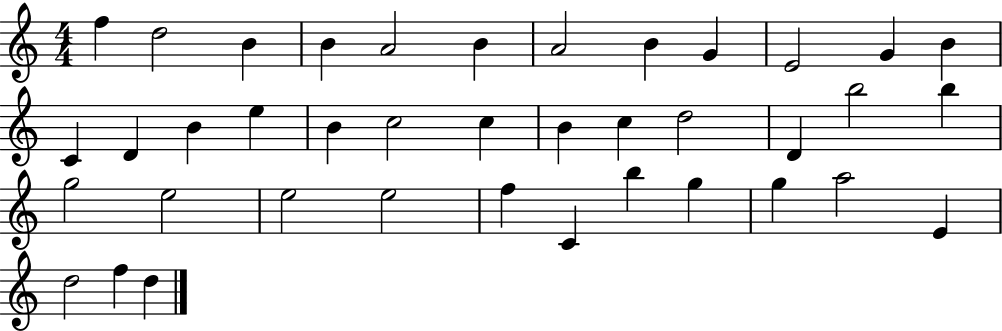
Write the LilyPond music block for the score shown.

{
  \clef treble
  \numericTimeSignature
  \time 4/4
  \key c \major
  f''4 d''2 b'4 | b'4 a'2 b'4 | a'2 b'4 g'4 | e'2 g'4 b'4 | \break c'4 d'4 b'4 e''4 | b'4 c''2 c''4 | b'4 c''4 d''2 | d'4 b''2 b''4 | \break g''2 e''2 | e''2 e''2 | f''4 c'4 b''4 g''4 | g''4 a''2 e'4 | \break d''2 f''4 d''4 | \bar "|."
}